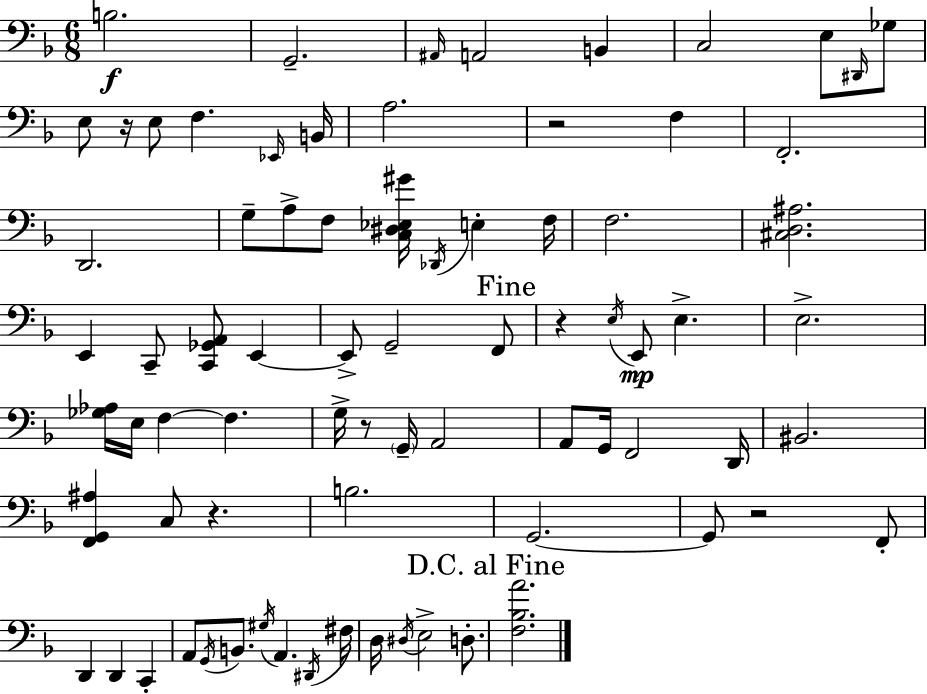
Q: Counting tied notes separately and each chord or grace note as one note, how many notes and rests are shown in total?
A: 77